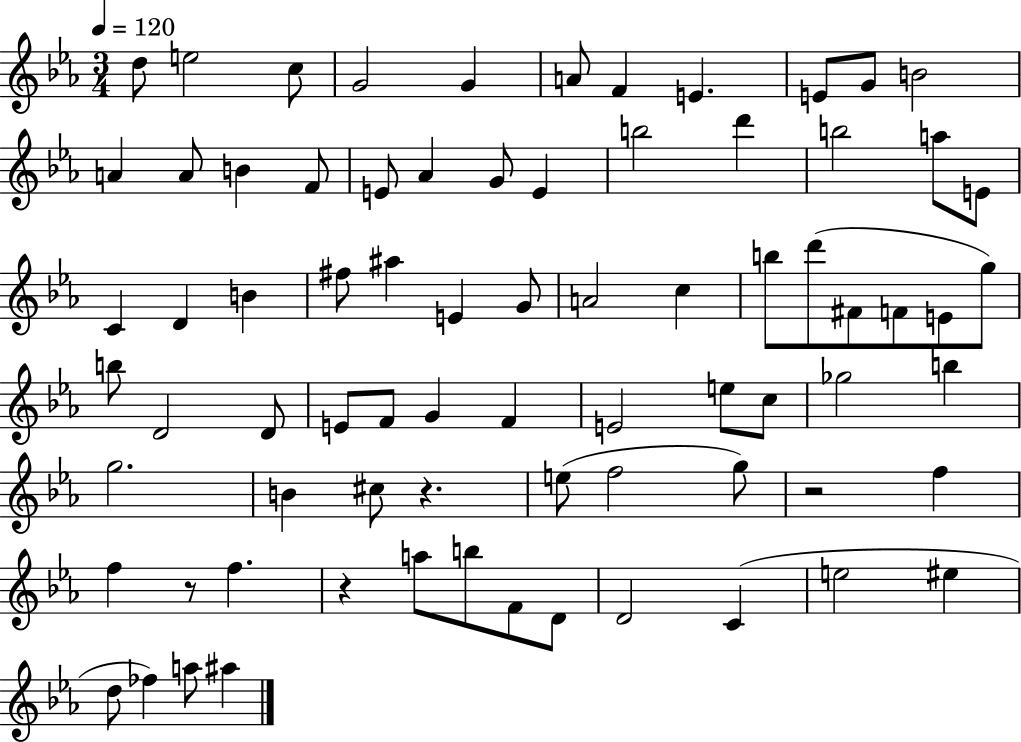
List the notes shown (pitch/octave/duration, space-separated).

D5/e E5/h C5/e G4/h G4/q A4/e F4/q E4/q. E4/e G4/e B4/h A4/q A4/e B4/q F4/e E4/e Ab4/q G4/e E4/q B5/h D6/q B5/h A5/e E4/e C4/q D4/q B4/q F#5/e A#5/q E4/q G4/e A4/h C5/q B5/e D6/e F#4/e F4/e E4/e G5/e B5/e D4/h D4/e E4/e F4/e G4/q F4/q E4/h E5/e C5/e Gb5/h B5/q G5/h. B4/q C#5/e R/q. E5/e F5/h G5/e R/h F5/q F5/q R/e F5/q. R/q A5/e B5/e F4/e D4/e D4/h C4/q E5/h E#5/q D5/e Fb5/q A5/e A#5/q